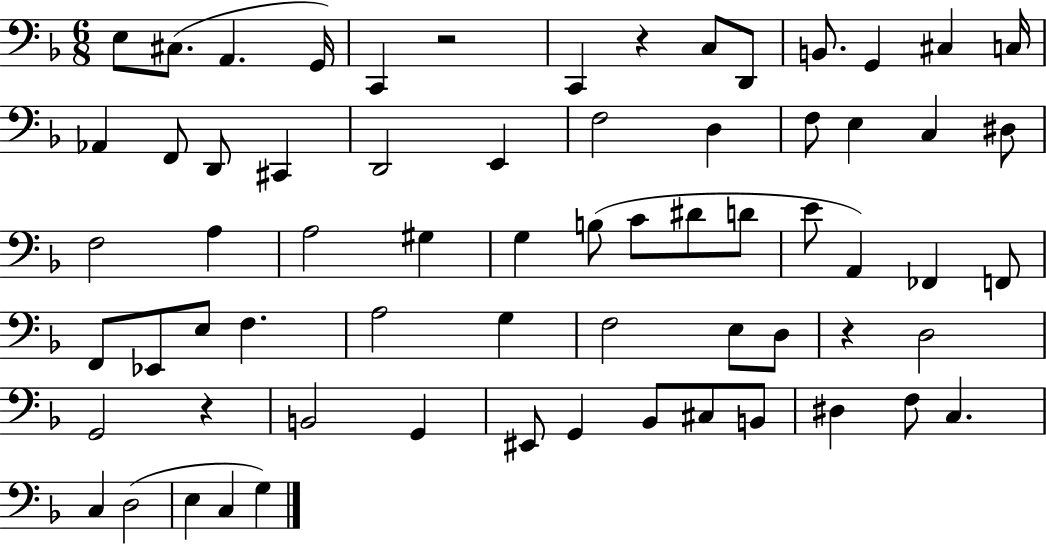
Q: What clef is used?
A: bass